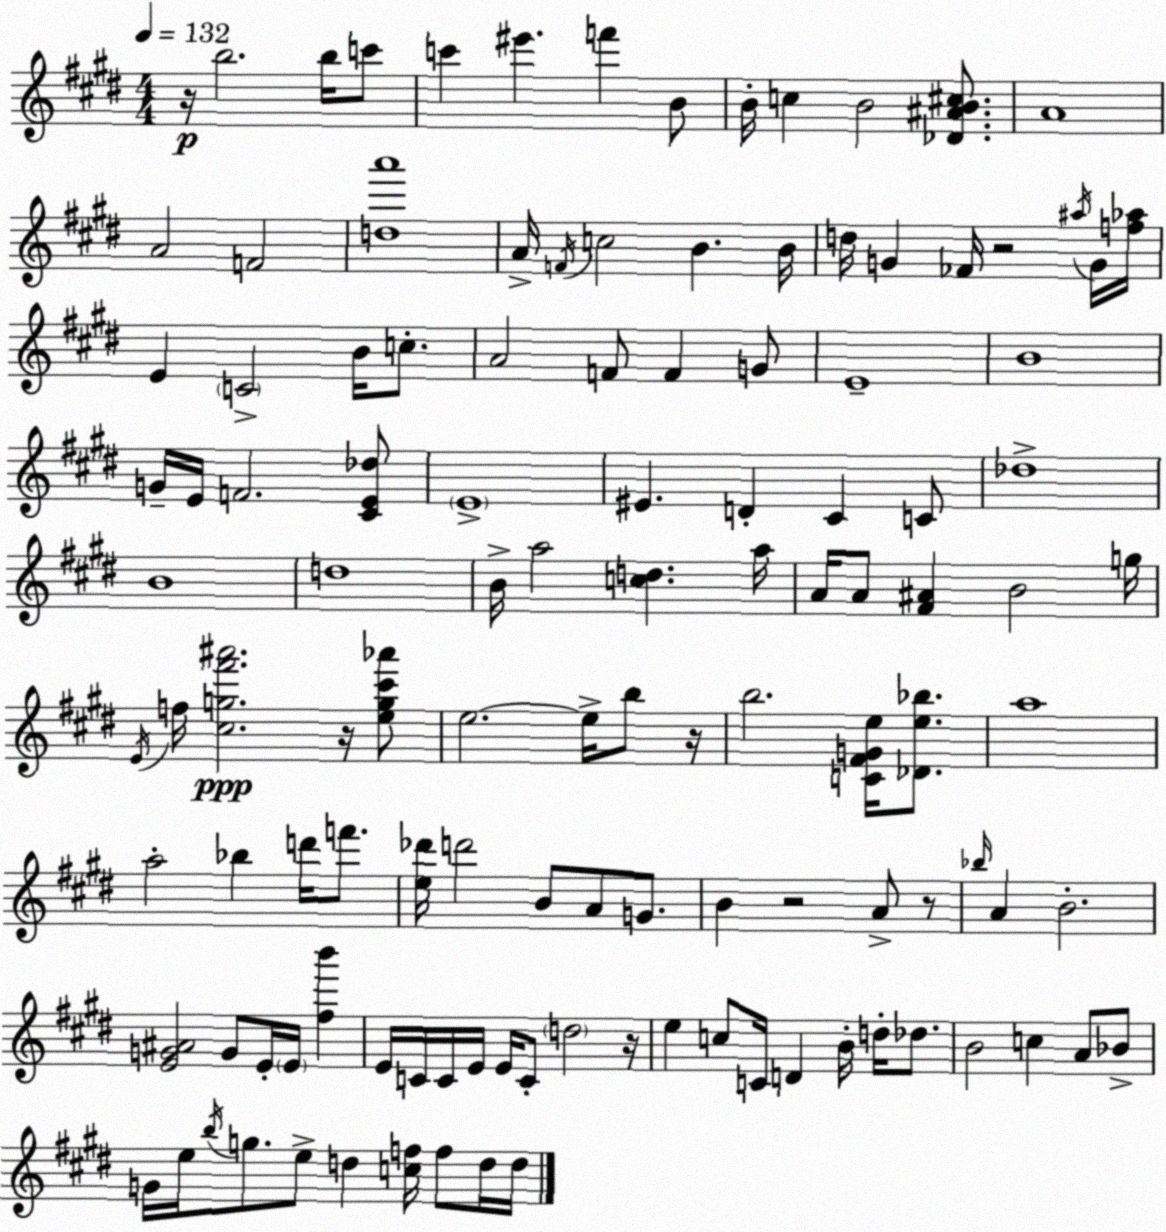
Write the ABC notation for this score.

X:1
T:
M:4/4
L:1/8
Q:1/4=132
K:E
!p!z/2 b6 b/2 =c' | =c'2 ^e'3 =f'2 B | .B/2 =c2 B4 [_D^AB^c]3/2 | A8 |
A4 =F4 | [=da']8 | !accent!A/2 {/=F/2} =c4 B3 B/2 | =d/2 =G2 _F/2 z4 {/^a/2} =G/2 [=f_a]/2 |
E2 !accent!=C4 B/2 .=c3/2 | A4 =F =F2 =G | !tenuto!E8 | B8 |
!tenuto!=G/2 E/2 =F6 [CE_d] | !accent!E8 | ^E3 .=D2 C2 =C | !accent!_d8 |
B8 | =d8 | !accent!B/2 a4 [=c=d]3 a/2 | A/2 A [F^A]2 B4 =g/2 |
{/E/2} =f/2 !ppp![c=g^f'^a']6 z/2 [e=gc'_a'] | e6- !accent!e/2 b z/2 | b6 [=CF=Ge]/2 [_De_b]3/2 | a8 |
.a4 _b2 =d'/2 =f'3/2 | [e_d']/2 =d'4 B A =G3/2 | B2 z4 !accent!A z | {_b/2} A2 .=B6 |
[E=G^A]4 =G .E/2 E/2 [fb']2 | E/2 =C/2 =C/2 E/2 E/2 .=C =d4 z/2 | e2 =c =C/2 =D2 .B/2 .=d/2 _d3/2 | B4 =c2 A !accent!_B |
=G/2 e/2 {/b/2} =g3/2 !accent!e =d2 [=c=f]/2 =f =d/2 =d/2 |]